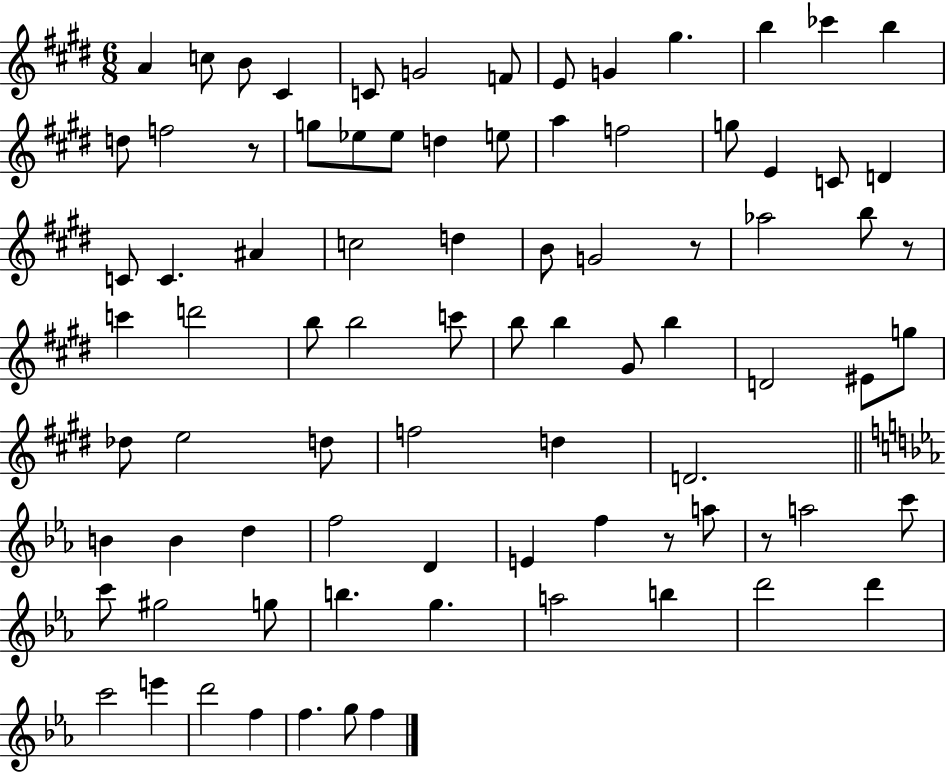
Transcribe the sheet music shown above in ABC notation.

X:1
T:
M:6/8
L:1/8
K:E
A2 =c B ^C2 | =C =G4 =F | E =G2 ^g3 | b2 _c'2 b2 |
=d =f4 z | =g _e _e =d2 =e | a2 =f4 | =g E2 =C =D2 |
=C =C3 ^A2 | =c4 =d2 | B =G4 z | _a4 b z |
=c'2 =d'4 | b b4 =c' | b b2 G b2 | =D4 ^E =g |
_d e4 =d | =f4 =d2 | =D6 ||
K:Eb
=B2 =B2 d2 | f4 D2 | =E2 f2 z =a | z =a4 c' |
c' ^g4 =g | =b3 g3 | =a4 =b2 | d'4 d'2 |
c'4 =e'2 | d'4 f2 | f3 g f2 |]